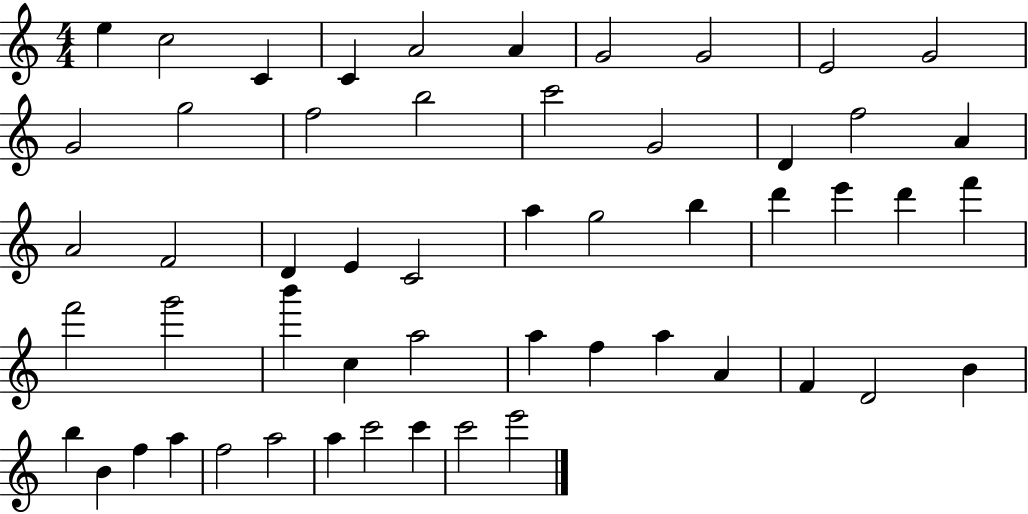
{
  \clef treble
  \numericTimeSignature
  \time 4/4
  \key c \major
  e''4 c''2 c'4 | c'4 a'2 a'4 | g'2 g'2 | e'2 g'2 | \break g'2 g''2 | f''2 b''2 | c'''2 g'2 | d'4 f''2 a'4 | \break a'2 f'2 | d'4 e'4 c'2 | a''4 g''2 b''4 | d'''4 e'''4 d'''4 f'''4 | \break f'''2 g'''2 | b'''4 c''4 a''2 | a''4 f''4 a''4 a'4 | f'4 d'2 b'4 | \break b''4 b'4 f''4 a''4 | f''2 a''2 | a''4 c'''2 c'''4 | c'''2 e'''2 | \break \bar "|."
}